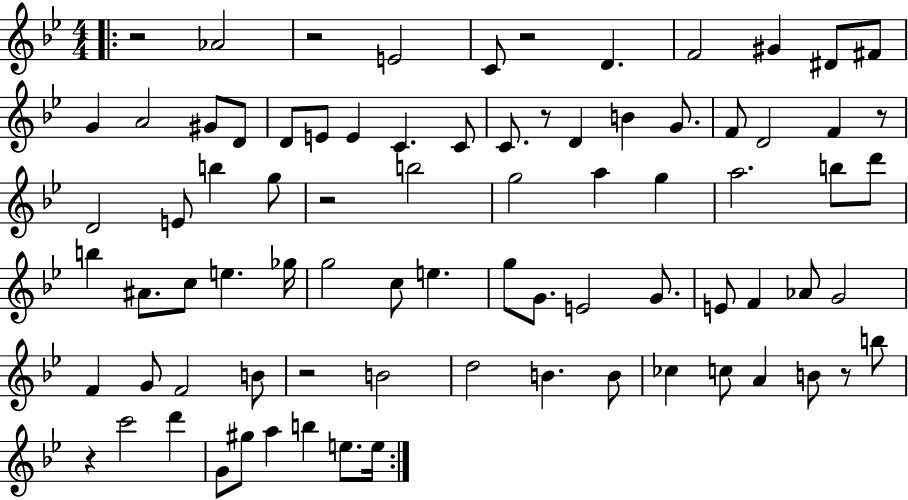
X:1
T:
M:4/4
L:1/8
K:Bb
|: z4 _A4 | z4 =E4 | C z4 D3 | F4 ^G2 ^D ^F |
G2 A4 ^G D | D =E =E2 C3 C | C3/2 z D2 =B2 G3/2 | F D4 F2 z |
D4 =E =b2 g | z4 =b4 | g4 a2 g2 | a6 =b d' |
=b2 ^A3/2 c =e3 _g/2 | g4 c =e3 | g G3/2 =E4 G3/2 | =E F2 _A G4 |
F2 G F4 =B | z4 =B4 | d4 =B3 =B | _c2 =c A2 =B z =b |
z2 c'4 d'2 | G ^g a2 =b2 =e3/2 =e/2 :|